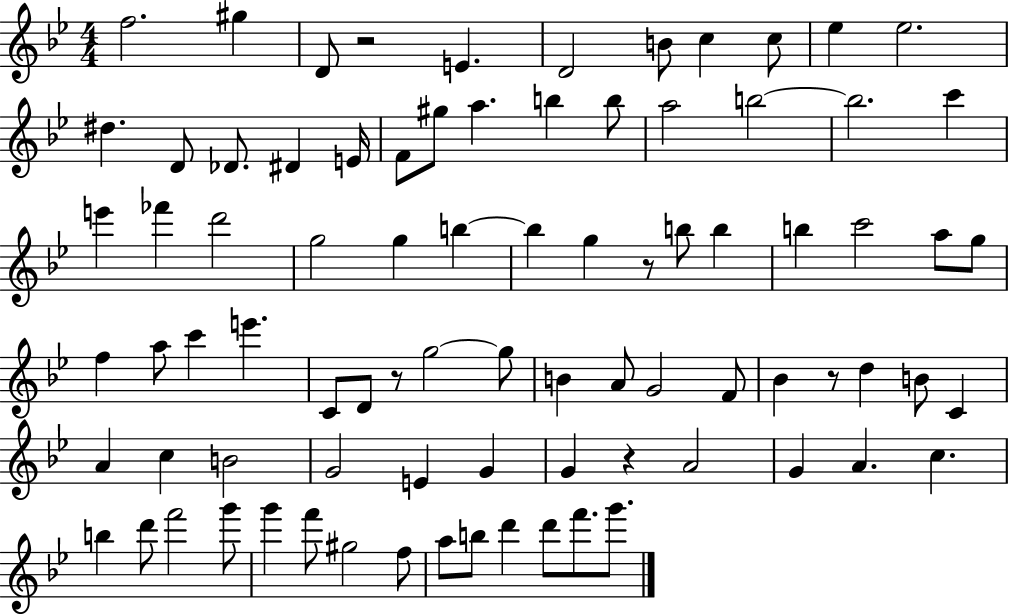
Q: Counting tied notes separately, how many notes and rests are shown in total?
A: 84